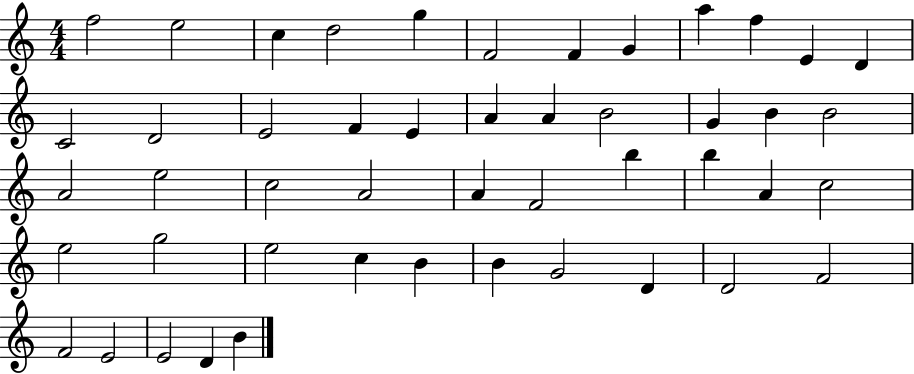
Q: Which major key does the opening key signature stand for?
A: C major